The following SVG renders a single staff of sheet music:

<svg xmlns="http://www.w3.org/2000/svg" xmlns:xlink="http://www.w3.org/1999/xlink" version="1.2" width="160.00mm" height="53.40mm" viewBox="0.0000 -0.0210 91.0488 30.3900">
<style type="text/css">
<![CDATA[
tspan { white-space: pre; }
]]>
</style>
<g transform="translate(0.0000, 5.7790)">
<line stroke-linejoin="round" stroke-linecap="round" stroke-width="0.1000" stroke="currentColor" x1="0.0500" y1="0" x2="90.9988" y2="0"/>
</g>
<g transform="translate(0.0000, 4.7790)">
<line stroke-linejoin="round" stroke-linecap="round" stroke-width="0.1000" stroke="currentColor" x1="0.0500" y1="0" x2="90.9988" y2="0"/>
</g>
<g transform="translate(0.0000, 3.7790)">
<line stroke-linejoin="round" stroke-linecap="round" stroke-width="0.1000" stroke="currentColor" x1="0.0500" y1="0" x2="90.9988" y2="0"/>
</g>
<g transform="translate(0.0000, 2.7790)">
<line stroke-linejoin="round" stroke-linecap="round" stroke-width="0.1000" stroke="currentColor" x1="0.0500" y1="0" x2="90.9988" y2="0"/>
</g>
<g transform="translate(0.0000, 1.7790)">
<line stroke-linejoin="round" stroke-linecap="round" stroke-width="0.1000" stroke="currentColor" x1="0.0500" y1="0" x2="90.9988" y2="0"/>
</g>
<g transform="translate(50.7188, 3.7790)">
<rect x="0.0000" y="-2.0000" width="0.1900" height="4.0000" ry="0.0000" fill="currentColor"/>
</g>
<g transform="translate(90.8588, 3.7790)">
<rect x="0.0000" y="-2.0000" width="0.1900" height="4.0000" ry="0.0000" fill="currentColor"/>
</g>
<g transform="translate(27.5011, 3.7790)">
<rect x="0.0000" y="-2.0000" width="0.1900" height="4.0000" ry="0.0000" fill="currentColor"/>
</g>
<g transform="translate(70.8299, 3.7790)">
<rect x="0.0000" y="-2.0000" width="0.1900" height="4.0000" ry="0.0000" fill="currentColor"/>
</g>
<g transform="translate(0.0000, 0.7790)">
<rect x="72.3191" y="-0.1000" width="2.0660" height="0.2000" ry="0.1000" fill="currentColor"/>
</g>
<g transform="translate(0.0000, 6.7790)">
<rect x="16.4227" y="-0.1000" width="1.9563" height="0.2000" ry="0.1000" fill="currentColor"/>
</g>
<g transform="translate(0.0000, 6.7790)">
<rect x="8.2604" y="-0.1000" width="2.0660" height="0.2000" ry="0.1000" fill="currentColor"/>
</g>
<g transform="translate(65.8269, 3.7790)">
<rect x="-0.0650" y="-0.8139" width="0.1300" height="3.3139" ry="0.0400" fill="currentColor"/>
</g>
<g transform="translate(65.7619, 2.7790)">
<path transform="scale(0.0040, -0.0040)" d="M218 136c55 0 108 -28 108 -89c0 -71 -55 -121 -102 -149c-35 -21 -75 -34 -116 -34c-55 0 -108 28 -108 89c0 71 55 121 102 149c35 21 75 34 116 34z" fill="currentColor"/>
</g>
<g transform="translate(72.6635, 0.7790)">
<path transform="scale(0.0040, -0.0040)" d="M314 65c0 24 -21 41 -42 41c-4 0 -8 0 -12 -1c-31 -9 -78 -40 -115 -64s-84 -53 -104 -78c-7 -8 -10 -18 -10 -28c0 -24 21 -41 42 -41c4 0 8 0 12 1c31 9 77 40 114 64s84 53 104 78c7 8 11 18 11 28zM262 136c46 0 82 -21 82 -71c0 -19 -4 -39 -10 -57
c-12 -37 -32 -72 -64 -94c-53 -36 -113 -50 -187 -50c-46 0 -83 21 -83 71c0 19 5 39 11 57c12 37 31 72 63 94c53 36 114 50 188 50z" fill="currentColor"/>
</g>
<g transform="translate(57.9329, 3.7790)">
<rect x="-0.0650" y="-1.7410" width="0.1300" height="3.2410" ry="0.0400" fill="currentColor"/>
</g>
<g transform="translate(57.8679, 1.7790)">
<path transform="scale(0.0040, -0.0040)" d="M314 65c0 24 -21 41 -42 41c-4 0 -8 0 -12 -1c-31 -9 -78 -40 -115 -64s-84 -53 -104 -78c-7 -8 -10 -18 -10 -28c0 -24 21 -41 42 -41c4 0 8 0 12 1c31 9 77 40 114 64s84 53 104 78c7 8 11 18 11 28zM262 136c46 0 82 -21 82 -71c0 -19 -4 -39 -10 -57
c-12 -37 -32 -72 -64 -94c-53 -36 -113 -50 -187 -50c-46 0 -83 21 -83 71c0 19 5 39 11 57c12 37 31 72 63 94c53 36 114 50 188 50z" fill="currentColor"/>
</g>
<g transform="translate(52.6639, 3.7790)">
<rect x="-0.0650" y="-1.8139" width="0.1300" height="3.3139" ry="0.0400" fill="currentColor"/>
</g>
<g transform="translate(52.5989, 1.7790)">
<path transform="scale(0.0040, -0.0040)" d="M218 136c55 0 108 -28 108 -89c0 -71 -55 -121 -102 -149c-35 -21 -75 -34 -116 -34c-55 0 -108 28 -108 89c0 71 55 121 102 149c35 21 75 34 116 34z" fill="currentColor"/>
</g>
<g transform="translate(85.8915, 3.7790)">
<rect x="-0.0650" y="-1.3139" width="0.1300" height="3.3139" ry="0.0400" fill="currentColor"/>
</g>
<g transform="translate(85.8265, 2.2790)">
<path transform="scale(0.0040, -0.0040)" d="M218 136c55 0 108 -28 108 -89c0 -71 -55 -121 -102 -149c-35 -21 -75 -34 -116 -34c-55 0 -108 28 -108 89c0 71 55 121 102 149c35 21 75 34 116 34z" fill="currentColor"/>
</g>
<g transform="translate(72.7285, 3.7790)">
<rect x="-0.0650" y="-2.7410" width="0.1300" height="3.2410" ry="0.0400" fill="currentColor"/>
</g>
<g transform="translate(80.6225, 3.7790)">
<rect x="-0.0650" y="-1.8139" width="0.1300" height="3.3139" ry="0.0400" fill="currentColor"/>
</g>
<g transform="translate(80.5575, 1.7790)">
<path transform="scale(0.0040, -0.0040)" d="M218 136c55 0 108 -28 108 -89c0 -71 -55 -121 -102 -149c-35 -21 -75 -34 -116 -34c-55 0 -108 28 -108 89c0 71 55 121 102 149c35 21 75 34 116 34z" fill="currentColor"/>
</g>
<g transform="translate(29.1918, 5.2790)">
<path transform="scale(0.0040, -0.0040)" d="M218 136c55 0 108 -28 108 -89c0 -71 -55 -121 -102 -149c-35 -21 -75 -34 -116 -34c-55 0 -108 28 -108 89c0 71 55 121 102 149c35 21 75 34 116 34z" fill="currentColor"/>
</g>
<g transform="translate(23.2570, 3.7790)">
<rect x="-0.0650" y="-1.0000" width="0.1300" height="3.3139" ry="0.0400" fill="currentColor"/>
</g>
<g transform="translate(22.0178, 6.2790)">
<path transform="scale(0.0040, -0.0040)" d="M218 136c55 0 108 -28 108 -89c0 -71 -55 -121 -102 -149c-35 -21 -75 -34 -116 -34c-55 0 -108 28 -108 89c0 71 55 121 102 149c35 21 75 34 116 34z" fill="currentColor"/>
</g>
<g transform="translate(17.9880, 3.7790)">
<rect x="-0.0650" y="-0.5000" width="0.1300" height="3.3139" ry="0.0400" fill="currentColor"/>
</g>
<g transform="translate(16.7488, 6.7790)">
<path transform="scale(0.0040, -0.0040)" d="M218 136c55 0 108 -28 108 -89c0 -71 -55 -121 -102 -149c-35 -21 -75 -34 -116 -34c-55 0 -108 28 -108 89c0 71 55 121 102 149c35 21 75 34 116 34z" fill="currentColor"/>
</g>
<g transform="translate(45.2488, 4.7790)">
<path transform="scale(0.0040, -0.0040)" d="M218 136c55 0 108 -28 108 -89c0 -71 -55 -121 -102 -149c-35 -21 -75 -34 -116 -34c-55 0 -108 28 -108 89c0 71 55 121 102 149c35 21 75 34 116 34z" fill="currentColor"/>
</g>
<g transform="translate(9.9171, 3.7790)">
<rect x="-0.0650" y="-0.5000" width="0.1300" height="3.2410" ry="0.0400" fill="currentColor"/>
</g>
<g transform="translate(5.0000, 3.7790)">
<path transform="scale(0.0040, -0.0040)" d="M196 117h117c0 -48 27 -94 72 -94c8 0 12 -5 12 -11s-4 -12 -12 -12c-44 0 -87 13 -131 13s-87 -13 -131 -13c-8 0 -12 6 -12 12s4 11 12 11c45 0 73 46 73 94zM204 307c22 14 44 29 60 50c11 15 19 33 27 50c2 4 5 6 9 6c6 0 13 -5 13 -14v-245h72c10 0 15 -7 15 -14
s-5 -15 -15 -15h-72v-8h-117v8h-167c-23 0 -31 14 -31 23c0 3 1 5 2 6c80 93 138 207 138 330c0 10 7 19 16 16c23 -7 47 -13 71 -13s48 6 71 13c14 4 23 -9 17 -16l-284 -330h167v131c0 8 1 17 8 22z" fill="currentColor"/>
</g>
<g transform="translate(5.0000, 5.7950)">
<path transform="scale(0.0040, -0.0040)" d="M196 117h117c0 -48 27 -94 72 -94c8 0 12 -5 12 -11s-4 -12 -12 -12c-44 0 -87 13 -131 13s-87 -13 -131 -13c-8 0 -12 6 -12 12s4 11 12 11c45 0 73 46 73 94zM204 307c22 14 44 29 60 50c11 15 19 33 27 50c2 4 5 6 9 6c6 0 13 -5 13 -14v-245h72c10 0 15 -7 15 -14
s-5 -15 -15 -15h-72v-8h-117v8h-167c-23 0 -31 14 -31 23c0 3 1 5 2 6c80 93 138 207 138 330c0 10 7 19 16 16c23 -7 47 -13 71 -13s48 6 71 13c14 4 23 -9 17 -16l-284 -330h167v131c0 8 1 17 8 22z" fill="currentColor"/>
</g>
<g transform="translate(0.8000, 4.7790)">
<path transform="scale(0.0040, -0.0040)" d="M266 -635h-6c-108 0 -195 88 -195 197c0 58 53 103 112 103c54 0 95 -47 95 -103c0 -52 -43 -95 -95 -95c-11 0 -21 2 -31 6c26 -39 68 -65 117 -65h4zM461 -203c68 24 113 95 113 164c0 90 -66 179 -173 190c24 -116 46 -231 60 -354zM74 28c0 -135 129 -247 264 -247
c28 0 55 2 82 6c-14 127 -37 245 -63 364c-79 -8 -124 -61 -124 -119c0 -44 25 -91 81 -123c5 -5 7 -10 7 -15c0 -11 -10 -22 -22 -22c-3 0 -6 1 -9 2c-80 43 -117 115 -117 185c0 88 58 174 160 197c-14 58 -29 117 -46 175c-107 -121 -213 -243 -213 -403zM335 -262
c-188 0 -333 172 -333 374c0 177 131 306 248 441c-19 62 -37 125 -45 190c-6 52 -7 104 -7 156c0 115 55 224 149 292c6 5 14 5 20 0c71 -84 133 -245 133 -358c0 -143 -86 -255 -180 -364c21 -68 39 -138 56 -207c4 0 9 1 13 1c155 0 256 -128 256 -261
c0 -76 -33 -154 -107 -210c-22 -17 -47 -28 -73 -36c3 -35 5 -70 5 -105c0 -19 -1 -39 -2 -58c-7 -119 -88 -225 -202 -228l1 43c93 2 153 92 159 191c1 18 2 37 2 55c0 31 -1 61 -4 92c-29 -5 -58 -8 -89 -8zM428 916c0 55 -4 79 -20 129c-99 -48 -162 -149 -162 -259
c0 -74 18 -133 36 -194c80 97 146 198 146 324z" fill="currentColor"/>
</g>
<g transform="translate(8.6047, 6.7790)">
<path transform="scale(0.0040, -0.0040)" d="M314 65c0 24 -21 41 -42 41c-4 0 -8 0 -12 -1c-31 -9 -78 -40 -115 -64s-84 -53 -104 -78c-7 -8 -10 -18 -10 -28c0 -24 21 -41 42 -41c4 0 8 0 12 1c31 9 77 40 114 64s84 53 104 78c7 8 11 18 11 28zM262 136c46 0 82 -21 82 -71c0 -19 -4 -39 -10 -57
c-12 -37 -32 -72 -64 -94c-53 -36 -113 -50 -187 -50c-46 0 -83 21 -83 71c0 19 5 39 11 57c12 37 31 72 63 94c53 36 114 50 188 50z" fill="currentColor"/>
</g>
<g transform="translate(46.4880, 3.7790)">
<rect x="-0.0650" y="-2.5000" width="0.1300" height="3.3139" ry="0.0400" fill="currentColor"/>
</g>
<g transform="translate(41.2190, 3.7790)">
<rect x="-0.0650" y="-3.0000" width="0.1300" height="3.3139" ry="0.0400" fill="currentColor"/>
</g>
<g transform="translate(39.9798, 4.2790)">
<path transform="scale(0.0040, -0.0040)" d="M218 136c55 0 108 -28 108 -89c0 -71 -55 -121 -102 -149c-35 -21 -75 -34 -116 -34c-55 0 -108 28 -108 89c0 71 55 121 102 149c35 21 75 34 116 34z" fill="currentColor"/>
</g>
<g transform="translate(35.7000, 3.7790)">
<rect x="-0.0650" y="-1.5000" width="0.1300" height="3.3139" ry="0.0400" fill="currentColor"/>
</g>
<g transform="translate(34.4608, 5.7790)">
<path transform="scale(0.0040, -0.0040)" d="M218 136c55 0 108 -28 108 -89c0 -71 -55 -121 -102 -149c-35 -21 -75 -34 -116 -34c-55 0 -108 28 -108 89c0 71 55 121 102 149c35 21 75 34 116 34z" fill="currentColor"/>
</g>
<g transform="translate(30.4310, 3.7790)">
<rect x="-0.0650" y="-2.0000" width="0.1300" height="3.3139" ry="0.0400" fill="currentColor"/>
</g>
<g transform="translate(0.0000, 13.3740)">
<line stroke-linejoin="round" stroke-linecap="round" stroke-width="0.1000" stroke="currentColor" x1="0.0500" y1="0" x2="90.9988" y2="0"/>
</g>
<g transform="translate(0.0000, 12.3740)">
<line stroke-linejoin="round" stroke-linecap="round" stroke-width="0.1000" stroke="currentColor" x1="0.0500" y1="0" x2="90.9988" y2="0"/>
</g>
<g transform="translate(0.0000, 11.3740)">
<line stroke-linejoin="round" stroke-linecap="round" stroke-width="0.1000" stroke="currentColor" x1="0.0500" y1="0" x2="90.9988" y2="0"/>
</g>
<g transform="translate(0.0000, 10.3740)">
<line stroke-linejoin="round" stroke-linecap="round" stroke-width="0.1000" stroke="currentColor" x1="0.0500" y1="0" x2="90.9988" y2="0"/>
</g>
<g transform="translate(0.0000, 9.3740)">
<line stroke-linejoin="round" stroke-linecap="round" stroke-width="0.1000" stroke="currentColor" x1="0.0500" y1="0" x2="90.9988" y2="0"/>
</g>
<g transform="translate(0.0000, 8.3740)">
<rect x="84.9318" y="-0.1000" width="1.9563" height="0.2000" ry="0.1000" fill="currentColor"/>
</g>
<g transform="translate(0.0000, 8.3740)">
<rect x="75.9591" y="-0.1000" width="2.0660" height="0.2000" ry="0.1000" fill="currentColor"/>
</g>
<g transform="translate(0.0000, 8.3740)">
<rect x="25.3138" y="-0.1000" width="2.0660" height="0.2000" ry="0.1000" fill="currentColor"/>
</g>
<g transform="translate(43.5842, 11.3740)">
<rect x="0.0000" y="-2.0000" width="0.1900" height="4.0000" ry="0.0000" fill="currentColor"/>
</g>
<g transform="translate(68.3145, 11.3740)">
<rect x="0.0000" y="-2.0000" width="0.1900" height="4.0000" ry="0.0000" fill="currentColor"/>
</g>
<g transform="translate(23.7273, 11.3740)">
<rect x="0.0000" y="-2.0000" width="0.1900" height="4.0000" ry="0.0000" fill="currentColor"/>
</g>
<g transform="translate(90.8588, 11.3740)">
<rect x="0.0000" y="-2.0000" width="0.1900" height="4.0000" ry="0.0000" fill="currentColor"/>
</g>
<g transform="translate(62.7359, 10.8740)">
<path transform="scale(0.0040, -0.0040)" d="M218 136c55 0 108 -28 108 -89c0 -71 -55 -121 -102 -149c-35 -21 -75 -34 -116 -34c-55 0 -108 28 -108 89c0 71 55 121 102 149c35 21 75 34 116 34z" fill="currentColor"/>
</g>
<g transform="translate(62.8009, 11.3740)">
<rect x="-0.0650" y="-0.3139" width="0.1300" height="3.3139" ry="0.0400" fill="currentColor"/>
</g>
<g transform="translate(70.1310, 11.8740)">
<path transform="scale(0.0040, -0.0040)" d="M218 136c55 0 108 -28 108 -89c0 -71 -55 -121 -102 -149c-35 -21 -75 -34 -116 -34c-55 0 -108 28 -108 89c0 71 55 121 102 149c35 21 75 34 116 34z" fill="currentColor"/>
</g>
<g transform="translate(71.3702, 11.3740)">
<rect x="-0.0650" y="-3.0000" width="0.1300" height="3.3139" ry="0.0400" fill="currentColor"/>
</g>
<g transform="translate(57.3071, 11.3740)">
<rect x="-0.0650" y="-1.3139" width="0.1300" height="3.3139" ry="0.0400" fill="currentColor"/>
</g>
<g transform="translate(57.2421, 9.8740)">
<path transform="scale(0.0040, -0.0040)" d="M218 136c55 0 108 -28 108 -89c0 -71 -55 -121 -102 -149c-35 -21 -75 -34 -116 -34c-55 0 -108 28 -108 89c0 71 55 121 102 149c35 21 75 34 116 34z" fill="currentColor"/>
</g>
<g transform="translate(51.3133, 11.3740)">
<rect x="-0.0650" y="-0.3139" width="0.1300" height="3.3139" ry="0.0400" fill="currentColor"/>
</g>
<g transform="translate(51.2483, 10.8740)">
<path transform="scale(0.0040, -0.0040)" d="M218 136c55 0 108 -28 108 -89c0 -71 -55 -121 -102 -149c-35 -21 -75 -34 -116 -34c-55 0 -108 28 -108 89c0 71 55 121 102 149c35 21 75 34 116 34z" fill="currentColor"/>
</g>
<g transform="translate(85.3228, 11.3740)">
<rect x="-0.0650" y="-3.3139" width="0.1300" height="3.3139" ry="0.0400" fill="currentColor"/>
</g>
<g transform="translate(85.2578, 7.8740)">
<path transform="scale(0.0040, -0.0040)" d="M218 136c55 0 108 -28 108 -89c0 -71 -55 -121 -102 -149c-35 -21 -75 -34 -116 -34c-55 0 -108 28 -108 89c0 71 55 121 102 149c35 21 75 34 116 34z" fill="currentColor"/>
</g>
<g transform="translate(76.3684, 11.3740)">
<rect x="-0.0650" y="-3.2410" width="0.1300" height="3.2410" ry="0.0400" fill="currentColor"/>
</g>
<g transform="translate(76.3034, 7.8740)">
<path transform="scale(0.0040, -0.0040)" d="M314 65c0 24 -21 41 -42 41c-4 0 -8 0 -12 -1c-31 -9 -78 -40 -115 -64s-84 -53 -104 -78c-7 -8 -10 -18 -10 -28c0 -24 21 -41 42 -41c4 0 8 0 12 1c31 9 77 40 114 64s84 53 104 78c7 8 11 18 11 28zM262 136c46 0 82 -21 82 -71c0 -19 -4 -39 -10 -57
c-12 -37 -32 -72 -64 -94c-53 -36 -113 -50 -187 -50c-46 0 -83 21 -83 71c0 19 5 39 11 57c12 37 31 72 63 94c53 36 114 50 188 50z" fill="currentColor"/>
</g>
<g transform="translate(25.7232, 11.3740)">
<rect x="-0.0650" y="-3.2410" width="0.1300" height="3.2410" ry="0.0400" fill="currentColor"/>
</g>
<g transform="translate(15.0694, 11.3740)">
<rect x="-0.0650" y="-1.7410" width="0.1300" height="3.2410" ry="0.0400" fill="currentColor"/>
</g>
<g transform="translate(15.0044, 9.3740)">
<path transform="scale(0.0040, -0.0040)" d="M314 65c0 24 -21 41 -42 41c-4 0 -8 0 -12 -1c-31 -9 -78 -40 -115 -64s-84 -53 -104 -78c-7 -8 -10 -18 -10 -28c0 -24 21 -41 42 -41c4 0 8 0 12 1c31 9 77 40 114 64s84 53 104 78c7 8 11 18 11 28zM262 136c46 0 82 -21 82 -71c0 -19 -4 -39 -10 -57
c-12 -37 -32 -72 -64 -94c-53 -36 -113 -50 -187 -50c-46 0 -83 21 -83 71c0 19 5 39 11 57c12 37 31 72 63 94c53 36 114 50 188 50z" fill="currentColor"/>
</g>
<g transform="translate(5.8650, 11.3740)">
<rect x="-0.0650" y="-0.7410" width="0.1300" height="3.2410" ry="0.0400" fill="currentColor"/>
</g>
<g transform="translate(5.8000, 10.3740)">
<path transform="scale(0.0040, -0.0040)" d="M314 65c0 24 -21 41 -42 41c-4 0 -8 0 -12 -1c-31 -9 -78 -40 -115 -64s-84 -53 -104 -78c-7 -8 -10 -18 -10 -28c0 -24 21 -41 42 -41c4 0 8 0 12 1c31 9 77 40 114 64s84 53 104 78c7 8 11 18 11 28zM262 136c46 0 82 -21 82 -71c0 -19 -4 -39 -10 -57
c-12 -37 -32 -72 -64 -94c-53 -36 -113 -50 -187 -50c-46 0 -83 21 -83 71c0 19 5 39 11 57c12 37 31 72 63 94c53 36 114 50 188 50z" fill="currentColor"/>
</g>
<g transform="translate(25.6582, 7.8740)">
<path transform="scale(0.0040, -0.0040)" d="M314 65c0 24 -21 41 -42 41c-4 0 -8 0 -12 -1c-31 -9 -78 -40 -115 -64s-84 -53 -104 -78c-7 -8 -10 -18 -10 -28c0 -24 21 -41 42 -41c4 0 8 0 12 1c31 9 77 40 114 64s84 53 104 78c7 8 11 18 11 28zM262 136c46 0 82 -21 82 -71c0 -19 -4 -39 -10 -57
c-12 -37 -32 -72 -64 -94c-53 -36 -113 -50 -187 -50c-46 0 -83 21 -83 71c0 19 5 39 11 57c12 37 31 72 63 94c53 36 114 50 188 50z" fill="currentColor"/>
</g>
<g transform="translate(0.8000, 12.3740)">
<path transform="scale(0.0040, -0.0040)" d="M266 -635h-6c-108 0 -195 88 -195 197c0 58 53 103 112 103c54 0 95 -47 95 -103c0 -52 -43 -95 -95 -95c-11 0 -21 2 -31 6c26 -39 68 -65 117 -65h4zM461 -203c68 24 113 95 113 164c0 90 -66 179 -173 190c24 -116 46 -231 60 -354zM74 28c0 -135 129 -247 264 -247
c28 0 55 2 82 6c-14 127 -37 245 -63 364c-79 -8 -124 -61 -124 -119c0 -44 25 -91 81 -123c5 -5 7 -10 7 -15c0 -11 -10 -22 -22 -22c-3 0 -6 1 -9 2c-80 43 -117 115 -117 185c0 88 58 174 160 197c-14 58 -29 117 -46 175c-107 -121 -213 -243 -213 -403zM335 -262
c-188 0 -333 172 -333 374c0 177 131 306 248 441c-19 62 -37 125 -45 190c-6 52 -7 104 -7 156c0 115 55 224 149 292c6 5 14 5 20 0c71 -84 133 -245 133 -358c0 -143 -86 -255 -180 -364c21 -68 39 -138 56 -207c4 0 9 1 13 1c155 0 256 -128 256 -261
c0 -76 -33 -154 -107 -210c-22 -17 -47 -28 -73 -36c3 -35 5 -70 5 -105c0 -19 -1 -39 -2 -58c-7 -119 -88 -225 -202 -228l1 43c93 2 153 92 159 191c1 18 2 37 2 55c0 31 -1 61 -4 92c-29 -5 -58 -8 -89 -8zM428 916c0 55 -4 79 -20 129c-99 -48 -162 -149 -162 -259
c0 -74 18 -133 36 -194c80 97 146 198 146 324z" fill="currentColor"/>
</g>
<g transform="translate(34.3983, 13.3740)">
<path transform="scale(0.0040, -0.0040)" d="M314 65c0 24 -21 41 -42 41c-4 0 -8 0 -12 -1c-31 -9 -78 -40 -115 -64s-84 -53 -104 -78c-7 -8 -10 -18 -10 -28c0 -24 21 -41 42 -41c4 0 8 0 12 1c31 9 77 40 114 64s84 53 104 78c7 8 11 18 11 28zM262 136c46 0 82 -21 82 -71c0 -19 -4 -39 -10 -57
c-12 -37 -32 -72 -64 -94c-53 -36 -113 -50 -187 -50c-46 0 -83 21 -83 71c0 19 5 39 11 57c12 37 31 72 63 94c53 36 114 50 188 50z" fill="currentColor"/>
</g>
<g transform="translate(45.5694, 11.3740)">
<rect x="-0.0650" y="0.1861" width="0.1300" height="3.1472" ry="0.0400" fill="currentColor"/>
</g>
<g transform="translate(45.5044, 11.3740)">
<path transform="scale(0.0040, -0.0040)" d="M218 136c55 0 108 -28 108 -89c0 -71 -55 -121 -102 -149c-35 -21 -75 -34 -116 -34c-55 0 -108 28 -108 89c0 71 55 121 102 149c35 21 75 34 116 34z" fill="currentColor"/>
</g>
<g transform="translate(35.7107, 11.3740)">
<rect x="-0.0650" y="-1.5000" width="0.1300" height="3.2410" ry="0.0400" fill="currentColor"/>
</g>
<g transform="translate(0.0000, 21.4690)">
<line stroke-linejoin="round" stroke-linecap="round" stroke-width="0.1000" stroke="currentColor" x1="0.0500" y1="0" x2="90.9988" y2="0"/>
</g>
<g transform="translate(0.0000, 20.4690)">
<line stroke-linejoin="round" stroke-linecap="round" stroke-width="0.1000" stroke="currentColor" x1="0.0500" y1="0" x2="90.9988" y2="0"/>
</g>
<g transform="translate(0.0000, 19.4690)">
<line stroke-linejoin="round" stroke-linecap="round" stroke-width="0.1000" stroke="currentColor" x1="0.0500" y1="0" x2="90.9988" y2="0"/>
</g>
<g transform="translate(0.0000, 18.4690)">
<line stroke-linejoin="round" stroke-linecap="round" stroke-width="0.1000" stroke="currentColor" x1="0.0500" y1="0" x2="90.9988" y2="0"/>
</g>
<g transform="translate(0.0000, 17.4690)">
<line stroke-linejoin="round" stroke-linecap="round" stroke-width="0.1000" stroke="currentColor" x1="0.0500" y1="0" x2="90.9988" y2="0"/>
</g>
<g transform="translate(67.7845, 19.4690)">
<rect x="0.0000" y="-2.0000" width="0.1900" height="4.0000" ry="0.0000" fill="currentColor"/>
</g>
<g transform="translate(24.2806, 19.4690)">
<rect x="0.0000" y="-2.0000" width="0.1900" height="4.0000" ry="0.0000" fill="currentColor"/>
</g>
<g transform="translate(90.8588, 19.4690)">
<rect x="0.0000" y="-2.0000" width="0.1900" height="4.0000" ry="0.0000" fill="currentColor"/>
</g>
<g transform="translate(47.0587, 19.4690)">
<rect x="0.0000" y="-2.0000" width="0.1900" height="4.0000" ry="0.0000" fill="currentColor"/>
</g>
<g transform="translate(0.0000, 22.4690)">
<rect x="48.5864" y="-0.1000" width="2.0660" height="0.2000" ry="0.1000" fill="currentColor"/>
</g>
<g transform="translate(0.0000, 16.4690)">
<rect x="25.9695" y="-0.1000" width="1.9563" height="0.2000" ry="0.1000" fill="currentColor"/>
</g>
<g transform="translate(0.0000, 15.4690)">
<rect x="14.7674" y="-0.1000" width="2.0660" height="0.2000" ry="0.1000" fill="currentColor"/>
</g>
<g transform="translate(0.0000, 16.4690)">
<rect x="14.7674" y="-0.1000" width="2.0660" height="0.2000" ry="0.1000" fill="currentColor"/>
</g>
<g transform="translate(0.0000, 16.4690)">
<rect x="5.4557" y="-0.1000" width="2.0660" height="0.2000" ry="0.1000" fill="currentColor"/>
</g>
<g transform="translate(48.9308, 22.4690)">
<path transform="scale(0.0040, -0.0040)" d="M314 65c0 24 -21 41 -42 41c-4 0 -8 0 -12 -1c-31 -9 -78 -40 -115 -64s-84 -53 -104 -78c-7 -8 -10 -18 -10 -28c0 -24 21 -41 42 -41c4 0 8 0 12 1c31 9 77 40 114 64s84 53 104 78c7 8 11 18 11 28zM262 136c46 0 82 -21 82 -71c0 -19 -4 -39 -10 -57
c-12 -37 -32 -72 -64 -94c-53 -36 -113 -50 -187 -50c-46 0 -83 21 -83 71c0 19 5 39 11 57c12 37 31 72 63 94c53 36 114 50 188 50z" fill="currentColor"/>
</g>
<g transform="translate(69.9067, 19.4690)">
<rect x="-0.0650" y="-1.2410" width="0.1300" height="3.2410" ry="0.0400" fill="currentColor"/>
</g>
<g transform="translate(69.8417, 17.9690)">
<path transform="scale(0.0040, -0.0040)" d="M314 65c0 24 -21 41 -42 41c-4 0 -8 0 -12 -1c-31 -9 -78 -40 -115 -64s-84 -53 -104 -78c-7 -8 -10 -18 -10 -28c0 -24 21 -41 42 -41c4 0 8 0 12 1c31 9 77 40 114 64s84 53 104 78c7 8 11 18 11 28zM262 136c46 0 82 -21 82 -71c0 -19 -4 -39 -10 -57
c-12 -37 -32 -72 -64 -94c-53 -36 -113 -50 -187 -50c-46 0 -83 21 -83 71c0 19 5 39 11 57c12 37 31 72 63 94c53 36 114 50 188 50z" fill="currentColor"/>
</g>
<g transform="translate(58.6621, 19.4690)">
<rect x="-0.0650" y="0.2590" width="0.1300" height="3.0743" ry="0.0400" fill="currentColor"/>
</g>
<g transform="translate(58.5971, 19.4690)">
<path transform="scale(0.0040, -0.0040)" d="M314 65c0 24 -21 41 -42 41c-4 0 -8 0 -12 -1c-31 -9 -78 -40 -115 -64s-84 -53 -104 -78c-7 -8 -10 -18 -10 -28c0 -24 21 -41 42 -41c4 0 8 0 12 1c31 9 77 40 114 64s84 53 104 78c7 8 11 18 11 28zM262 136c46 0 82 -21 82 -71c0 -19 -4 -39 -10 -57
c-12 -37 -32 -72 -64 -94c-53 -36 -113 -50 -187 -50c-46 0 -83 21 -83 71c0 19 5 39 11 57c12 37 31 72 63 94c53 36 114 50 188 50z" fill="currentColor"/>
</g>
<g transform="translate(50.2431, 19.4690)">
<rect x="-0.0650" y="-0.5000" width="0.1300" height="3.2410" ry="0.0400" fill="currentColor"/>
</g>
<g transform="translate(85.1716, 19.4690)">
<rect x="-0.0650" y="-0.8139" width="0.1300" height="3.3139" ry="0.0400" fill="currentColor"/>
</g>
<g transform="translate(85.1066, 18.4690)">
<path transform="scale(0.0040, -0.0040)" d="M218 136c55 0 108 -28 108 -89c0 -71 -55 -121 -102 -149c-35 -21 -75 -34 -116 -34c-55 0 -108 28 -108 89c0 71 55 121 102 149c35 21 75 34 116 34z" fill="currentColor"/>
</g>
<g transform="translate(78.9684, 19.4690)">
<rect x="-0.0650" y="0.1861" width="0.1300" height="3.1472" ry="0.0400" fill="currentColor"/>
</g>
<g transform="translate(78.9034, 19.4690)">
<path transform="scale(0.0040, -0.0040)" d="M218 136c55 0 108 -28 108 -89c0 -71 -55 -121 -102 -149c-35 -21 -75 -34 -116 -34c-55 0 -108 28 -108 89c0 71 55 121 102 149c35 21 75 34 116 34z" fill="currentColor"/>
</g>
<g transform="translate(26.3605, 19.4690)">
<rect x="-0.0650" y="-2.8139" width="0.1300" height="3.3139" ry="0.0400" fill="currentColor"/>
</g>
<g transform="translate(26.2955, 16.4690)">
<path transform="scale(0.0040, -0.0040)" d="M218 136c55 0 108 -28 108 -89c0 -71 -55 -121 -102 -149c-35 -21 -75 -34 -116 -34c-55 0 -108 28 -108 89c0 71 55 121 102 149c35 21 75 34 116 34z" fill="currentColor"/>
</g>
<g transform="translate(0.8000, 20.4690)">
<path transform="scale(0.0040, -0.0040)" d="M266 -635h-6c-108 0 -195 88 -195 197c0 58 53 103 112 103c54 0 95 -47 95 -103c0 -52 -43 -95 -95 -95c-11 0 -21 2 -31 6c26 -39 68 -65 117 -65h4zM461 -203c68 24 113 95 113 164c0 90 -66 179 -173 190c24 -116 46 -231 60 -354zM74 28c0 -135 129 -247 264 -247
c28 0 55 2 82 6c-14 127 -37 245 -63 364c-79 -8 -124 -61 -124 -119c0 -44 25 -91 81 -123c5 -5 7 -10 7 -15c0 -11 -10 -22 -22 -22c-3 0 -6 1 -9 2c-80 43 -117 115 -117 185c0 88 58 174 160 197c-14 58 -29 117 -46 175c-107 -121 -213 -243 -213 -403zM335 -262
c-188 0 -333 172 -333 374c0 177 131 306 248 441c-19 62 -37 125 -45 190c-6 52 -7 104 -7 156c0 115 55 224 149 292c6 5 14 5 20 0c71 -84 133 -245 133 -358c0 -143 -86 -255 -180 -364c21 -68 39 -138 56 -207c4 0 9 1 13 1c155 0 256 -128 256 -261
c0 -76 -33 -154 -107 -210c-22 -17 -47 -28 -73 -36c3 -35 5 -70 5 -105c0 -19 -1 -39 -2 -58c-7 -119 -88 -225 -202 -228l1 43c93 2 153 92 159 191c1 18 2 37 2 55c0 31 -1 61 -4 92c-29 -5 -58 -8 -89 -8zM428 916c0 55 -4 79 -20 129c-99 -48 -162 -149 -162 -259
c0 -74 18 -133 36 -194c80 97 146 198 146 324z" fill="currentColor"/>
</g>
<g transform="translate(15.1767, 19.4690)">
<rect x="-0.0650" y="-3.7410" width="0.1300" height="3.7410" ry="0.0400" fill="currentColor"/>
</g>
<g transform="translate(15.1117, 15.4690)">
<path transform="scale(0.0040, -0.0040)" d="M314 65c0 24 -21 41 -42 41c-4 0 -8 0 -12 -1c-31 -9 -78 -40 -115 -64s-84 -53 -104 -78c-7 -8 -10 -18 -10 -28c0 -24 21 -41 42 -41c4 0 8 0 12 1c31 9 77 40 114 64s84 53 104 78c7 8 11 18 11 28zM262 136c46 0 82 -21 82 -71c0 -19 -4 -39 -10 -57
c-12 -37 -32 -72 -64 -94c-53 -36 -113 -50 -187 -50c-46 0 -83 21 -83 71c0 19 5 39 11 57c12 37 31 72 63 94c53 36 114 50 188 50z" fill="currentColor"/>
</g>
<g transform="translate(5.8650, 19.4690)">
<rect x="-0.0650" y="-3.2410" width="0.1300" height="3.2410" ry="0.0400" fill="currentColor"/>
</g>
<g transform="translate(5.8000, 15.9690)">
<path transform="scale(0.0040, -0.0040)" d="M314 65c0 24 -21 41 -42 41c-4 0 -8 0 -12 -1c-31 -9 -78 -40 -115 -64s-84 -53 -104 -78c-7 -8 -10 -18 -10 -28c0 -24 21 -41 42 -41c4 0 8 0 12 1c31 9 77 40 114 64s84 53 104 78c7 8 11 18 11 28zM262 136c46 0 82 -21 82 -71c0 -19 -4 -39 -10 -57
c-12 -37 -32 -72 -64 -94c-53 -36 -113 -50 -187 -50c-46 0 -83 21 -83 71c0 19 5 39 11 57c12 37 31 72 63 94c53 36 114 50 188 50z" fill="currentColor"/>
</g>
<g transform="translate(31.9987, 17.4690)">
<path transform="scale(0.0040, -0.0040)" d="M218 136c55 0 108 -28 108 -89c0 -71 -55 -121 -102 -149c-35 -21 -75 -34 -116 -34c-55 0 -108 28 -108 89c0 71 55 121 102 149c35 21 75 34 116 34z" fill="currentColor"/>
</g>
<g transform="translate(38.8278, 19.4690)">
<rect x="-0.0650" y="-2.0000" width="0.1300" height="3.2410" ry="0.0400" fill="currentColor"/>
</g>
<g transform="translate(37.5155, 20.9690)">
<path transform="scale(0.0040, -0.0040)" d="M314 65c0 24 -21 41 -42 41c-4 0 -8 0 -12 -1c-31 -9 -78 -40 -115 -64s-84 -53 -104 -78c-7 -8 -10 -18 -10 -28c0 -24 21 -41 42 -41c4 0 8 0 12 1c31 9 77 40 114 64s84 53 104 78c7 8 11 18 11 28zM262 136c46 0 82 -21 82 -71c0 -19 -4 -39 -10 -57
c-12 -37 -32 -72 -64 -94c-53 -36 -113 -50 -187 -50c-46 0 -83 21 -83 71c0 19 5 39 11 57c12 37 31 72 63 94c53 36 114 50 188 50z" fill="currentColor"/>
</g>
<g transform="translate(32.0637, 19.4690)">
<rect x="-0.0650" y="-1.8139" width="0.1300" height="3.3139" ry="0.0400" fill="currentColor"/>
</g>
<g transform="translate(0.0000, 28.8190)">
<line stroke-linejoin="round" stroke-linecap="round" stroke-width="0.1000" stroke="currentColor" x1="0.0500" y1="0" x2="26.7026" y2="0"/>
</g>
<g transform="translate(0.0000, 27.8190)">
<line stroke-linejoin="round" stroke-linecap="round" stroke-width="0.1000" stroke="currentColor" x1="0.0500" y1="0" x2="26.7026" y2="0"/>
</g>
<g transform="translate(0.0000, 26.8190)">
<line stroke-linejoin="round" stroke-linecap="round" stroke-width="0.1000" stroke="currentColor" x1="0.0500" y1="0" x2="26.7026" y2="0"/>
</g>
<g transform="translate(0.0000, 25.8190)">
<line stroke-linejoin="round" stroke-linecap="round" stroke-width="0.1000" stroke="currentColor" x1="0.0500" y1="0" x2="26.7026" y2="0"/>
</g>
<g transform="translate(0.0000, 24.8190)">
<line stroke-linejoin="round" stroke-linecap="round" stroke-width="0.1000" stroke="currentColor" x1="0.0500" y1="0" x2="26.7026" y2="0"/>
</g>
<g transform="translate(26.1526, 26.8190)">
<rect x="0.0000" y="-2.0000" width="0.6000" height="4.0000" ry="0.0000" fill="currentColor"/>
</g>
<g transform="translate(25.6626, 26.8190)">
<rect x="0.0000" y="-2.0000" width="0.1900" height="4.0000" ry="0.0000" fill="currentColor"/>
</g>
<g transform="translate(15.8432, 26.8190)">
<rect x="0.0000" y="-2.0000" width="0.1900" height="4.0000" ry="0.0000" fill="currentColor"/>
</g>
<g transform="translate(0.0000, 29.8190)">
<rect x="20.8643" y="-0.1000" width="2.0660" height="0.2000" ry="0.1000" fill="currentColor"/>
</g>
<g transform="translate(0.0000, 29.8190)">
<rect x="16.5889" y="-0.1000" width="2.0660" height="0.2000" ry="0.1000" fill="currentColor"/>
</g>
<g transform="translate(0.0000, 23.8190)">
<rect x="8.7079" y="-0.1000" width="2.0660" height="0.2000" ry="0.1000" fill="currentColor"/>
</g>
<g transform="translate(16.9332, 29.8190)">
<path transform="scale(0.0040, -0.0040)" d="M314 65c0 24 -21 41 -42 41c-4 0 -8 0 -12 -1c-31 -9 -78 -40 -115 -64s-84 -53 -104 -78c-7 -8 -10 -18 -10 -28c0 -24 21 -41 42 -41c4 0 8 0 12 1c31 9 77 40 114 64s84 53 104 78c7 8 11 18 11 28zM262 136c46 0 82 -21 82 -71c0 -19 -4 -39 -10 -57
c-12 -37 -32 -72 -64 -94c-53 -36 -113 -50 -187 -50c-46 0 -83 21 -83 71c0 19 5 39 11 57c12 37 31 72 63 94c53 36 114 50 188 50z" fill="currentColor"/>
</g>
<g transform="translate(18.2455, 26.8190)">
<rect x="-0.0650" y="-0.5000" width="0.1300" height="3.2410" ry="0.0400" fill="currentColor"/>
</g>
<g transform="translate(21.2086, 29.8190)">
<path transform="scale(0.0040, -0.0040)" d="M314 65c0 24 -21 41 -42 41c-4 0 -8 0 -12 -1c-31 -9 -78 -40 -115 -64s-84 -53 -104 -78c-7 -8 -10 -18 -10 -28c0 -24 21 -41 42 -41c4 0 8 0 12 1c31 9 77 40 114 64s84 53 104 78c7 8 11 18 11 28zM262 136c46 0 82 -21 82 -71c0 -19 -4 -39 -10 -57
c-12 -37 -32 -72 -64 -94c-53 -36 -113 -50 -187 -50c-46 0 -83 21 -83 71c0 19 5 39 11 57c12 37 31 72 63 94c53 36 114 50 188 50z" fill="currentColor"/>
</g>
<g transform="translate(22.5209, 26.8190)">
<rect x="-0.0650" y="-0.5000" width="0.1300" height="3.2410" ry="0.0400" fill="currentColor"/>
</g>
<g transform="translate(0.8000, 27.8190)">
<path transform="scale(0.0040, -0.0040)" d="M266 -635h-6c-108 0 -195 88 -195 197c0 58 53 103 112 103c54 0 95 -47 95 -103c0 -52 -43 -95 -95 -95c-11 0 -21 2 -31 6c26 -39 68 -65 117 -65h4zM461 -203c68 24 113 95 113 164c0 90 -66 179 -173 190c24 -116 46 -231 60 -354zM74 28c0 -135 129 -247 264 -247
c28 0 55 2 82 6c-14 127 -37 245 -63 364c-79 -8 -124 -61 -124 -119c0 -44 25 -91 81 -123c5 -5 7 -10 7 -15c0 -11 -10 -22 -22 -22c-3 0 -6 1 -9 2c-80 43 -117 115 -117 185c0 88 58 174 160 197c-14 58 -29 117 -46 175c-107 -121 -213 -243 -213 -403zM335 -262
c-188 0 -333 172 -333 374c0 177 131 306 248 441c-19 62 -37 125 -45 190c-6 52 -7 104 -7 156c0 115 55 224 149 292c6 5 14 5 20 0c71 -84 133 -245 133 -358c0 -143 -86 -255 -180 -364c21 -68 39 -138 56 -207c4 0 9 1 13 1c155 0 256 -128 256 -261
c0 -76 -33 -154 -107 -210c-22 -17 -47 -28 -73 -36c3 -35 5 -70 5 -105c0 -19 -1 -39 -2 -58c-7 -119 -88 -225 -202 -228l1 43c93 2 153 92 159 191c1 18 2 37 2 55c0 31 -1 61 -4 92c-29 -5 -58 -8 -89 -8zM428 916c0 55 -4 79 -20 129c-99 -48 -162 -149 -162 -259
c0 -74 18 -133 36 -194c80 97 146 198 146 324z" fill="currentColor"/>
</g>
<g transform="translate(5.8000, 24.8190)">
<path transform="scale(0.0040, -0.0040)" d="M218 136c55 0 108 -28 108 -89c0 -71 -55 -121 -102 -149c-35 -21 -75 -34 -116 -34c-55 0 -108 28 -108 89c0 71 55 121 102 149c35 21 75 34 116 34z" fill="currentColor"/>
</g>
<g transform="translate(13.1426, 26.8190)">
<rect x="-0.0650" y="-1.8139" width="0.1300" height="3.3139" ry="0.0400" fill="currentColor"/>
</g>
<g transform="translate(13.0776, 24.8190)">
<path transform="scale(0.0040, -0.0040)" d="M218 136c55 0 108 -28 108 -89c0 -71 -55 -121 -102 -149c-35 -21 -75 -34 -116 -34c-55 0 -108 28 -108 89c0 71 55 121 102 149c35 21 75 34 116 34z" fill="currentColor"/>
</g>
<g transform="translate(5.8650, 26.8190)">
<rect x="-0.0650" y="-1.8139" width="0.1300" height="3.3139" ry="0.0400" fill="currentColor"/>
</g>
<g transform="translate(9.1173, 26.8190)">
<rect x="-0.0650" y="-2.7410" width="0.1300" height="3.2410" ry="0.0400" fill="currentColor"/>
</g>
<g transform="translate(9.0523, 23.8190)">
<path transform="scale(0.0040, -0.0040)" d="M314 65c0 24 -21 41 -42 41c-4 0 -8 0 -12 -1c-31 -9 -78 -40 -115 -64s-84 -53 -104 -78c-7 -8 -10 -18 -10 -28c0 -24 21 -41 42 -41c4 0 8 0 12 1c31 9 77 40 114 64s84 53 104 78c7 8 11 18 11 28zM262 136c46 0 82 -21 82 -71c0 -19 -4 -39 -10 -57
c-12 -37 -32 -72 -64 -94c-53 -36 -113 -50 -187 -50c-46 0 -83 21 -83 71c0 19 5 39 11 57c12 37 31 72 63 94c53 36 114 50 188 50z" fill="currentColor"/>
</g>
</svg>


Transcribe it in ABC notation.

X:1
T:
M:4/4
L:1/8
K:C
C4 C2 D2 | F2 E2 A2 G2 | f2 f4 d2 | a4 f2 e2 |
d4 f4 | b4 E4 | B2 c2 e2 c2 | A2 b4 b2 |
b4 c'4 | a2 f2 F4 | C4 B4 | e4 B2 d2 |
f2 a4 f2 | C4 C4 |]